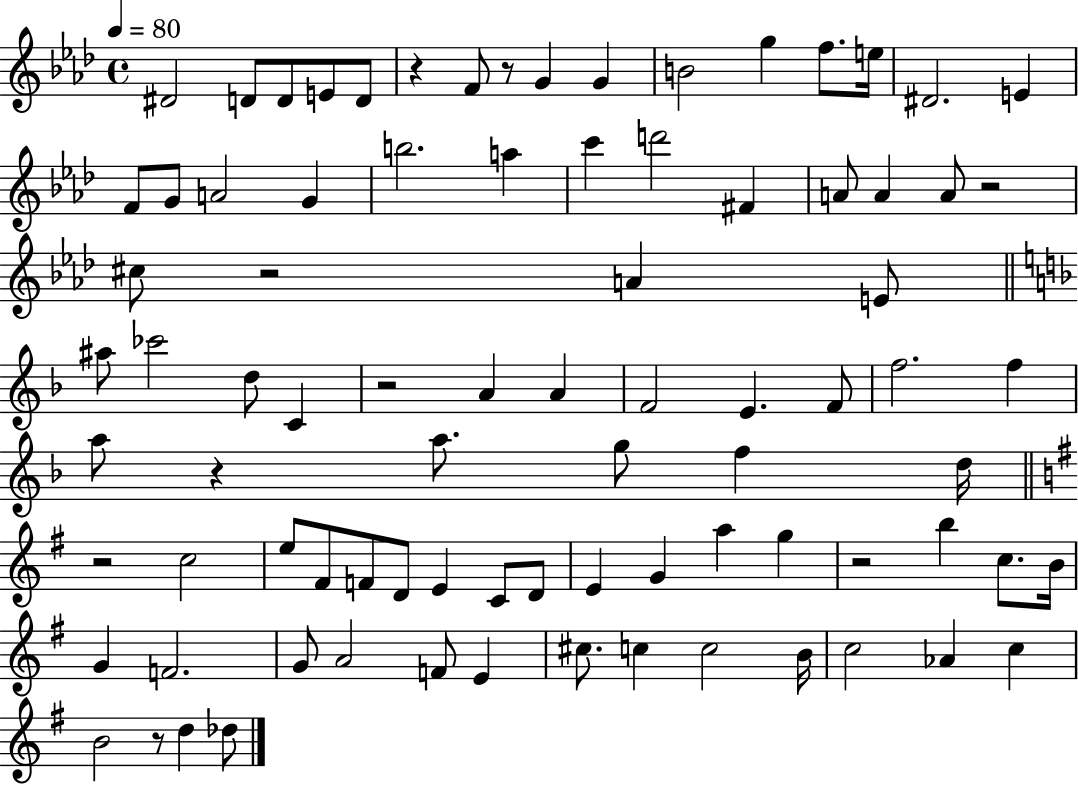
D#4/h D4/e D4/e E4/e D4/e R/q F4/e R/e G4/q G4/q B4/h G5/q F5/e. E5/s D#4/h. E4/q F4/e G4/e A4/h G4/q B5/h. A5/q C6/q D6/h F#4/q A4/e A4/q A4/e R/h C#5/e R/h A4/q E4/e A#5/e Cb6/h D5/e C4/q R/h A4/q A4/q F4/h E4/q. F4/e F5/h. F5/q A5/e R/q A5/e. G5/e F5/q D5/s R/h C5/h E5/e F#4/e F4/e D4/e E4/q C4/e D4/e E4/q G4/q A5/q G5/q R/h B5/q C5/e. B4/s G4/q F4/h. G4/e A4/h F4/e E4/q C#5/e. C5/q C5/h B4/s C5/h Ab4/q C5/q B4/h R/e D5/q Db5/e